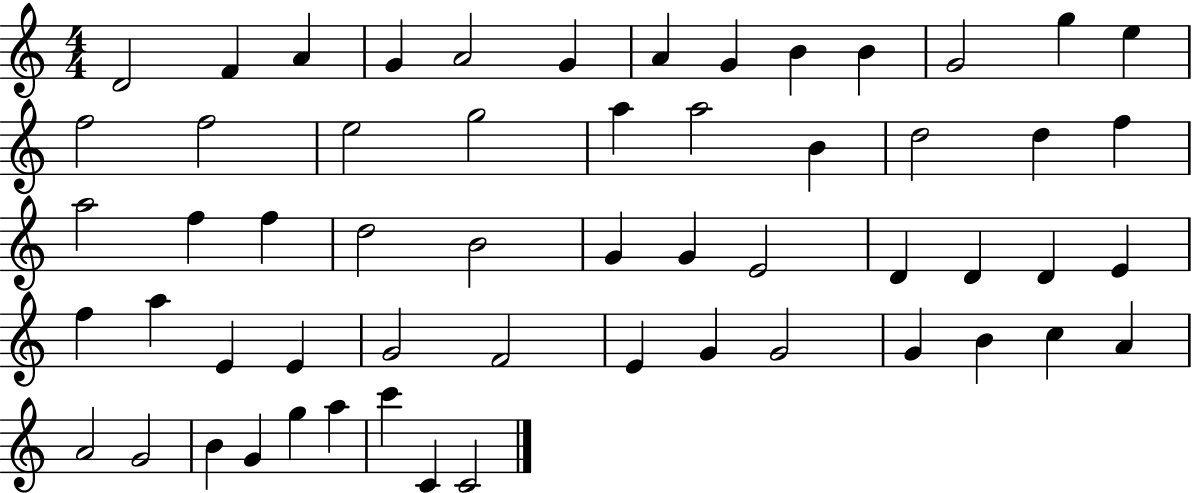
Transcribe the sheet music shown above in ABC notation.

X:1
T:
M:4/4
L:1/8
K:C
D4 F2 A2 | G2 A4 G2 | A2 G2 B2 B2 | G4 g2 e2 |
f4 f4 | e4 g4 | a2 a4 B2 | d4 d2 f2 |
a4 f2 f2 | d4 B4 | G2 G2 E4 | D2 D2 D2 E2 |
f2 a2 E2 E2 | G4 F4 | E2 G2 G4 | G2 B2 c2 A2 |
A4 G4 | B2 G2 g2 a2 | c'2 C2 C4 |]